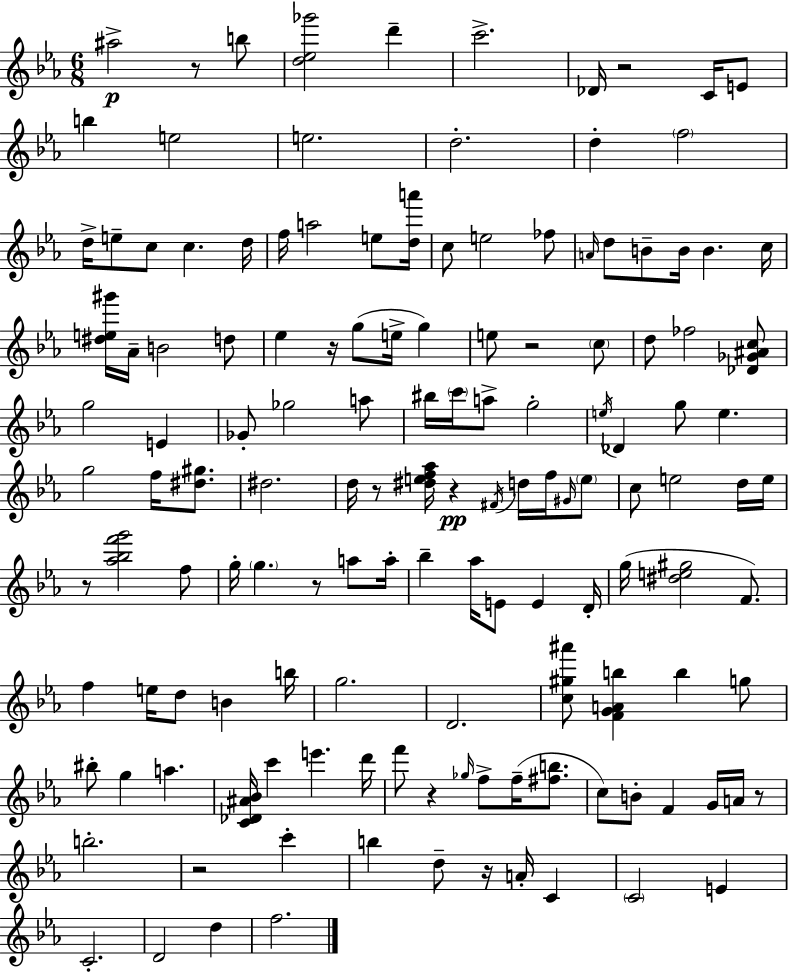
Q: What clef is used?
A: treble